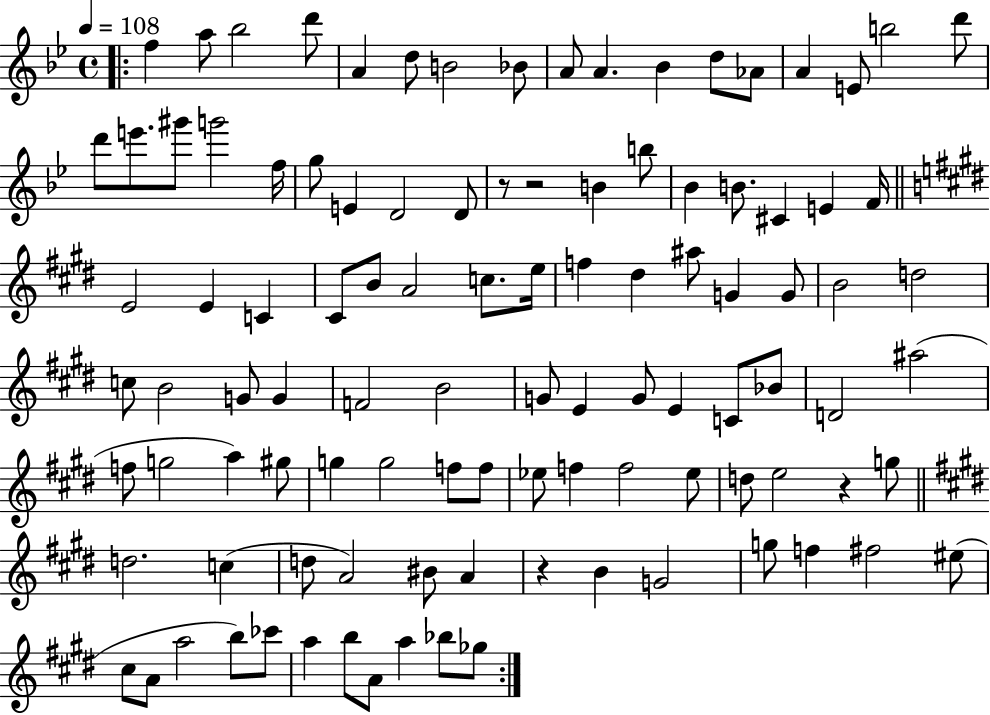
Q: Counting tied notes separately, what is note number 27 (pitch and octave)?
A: B4